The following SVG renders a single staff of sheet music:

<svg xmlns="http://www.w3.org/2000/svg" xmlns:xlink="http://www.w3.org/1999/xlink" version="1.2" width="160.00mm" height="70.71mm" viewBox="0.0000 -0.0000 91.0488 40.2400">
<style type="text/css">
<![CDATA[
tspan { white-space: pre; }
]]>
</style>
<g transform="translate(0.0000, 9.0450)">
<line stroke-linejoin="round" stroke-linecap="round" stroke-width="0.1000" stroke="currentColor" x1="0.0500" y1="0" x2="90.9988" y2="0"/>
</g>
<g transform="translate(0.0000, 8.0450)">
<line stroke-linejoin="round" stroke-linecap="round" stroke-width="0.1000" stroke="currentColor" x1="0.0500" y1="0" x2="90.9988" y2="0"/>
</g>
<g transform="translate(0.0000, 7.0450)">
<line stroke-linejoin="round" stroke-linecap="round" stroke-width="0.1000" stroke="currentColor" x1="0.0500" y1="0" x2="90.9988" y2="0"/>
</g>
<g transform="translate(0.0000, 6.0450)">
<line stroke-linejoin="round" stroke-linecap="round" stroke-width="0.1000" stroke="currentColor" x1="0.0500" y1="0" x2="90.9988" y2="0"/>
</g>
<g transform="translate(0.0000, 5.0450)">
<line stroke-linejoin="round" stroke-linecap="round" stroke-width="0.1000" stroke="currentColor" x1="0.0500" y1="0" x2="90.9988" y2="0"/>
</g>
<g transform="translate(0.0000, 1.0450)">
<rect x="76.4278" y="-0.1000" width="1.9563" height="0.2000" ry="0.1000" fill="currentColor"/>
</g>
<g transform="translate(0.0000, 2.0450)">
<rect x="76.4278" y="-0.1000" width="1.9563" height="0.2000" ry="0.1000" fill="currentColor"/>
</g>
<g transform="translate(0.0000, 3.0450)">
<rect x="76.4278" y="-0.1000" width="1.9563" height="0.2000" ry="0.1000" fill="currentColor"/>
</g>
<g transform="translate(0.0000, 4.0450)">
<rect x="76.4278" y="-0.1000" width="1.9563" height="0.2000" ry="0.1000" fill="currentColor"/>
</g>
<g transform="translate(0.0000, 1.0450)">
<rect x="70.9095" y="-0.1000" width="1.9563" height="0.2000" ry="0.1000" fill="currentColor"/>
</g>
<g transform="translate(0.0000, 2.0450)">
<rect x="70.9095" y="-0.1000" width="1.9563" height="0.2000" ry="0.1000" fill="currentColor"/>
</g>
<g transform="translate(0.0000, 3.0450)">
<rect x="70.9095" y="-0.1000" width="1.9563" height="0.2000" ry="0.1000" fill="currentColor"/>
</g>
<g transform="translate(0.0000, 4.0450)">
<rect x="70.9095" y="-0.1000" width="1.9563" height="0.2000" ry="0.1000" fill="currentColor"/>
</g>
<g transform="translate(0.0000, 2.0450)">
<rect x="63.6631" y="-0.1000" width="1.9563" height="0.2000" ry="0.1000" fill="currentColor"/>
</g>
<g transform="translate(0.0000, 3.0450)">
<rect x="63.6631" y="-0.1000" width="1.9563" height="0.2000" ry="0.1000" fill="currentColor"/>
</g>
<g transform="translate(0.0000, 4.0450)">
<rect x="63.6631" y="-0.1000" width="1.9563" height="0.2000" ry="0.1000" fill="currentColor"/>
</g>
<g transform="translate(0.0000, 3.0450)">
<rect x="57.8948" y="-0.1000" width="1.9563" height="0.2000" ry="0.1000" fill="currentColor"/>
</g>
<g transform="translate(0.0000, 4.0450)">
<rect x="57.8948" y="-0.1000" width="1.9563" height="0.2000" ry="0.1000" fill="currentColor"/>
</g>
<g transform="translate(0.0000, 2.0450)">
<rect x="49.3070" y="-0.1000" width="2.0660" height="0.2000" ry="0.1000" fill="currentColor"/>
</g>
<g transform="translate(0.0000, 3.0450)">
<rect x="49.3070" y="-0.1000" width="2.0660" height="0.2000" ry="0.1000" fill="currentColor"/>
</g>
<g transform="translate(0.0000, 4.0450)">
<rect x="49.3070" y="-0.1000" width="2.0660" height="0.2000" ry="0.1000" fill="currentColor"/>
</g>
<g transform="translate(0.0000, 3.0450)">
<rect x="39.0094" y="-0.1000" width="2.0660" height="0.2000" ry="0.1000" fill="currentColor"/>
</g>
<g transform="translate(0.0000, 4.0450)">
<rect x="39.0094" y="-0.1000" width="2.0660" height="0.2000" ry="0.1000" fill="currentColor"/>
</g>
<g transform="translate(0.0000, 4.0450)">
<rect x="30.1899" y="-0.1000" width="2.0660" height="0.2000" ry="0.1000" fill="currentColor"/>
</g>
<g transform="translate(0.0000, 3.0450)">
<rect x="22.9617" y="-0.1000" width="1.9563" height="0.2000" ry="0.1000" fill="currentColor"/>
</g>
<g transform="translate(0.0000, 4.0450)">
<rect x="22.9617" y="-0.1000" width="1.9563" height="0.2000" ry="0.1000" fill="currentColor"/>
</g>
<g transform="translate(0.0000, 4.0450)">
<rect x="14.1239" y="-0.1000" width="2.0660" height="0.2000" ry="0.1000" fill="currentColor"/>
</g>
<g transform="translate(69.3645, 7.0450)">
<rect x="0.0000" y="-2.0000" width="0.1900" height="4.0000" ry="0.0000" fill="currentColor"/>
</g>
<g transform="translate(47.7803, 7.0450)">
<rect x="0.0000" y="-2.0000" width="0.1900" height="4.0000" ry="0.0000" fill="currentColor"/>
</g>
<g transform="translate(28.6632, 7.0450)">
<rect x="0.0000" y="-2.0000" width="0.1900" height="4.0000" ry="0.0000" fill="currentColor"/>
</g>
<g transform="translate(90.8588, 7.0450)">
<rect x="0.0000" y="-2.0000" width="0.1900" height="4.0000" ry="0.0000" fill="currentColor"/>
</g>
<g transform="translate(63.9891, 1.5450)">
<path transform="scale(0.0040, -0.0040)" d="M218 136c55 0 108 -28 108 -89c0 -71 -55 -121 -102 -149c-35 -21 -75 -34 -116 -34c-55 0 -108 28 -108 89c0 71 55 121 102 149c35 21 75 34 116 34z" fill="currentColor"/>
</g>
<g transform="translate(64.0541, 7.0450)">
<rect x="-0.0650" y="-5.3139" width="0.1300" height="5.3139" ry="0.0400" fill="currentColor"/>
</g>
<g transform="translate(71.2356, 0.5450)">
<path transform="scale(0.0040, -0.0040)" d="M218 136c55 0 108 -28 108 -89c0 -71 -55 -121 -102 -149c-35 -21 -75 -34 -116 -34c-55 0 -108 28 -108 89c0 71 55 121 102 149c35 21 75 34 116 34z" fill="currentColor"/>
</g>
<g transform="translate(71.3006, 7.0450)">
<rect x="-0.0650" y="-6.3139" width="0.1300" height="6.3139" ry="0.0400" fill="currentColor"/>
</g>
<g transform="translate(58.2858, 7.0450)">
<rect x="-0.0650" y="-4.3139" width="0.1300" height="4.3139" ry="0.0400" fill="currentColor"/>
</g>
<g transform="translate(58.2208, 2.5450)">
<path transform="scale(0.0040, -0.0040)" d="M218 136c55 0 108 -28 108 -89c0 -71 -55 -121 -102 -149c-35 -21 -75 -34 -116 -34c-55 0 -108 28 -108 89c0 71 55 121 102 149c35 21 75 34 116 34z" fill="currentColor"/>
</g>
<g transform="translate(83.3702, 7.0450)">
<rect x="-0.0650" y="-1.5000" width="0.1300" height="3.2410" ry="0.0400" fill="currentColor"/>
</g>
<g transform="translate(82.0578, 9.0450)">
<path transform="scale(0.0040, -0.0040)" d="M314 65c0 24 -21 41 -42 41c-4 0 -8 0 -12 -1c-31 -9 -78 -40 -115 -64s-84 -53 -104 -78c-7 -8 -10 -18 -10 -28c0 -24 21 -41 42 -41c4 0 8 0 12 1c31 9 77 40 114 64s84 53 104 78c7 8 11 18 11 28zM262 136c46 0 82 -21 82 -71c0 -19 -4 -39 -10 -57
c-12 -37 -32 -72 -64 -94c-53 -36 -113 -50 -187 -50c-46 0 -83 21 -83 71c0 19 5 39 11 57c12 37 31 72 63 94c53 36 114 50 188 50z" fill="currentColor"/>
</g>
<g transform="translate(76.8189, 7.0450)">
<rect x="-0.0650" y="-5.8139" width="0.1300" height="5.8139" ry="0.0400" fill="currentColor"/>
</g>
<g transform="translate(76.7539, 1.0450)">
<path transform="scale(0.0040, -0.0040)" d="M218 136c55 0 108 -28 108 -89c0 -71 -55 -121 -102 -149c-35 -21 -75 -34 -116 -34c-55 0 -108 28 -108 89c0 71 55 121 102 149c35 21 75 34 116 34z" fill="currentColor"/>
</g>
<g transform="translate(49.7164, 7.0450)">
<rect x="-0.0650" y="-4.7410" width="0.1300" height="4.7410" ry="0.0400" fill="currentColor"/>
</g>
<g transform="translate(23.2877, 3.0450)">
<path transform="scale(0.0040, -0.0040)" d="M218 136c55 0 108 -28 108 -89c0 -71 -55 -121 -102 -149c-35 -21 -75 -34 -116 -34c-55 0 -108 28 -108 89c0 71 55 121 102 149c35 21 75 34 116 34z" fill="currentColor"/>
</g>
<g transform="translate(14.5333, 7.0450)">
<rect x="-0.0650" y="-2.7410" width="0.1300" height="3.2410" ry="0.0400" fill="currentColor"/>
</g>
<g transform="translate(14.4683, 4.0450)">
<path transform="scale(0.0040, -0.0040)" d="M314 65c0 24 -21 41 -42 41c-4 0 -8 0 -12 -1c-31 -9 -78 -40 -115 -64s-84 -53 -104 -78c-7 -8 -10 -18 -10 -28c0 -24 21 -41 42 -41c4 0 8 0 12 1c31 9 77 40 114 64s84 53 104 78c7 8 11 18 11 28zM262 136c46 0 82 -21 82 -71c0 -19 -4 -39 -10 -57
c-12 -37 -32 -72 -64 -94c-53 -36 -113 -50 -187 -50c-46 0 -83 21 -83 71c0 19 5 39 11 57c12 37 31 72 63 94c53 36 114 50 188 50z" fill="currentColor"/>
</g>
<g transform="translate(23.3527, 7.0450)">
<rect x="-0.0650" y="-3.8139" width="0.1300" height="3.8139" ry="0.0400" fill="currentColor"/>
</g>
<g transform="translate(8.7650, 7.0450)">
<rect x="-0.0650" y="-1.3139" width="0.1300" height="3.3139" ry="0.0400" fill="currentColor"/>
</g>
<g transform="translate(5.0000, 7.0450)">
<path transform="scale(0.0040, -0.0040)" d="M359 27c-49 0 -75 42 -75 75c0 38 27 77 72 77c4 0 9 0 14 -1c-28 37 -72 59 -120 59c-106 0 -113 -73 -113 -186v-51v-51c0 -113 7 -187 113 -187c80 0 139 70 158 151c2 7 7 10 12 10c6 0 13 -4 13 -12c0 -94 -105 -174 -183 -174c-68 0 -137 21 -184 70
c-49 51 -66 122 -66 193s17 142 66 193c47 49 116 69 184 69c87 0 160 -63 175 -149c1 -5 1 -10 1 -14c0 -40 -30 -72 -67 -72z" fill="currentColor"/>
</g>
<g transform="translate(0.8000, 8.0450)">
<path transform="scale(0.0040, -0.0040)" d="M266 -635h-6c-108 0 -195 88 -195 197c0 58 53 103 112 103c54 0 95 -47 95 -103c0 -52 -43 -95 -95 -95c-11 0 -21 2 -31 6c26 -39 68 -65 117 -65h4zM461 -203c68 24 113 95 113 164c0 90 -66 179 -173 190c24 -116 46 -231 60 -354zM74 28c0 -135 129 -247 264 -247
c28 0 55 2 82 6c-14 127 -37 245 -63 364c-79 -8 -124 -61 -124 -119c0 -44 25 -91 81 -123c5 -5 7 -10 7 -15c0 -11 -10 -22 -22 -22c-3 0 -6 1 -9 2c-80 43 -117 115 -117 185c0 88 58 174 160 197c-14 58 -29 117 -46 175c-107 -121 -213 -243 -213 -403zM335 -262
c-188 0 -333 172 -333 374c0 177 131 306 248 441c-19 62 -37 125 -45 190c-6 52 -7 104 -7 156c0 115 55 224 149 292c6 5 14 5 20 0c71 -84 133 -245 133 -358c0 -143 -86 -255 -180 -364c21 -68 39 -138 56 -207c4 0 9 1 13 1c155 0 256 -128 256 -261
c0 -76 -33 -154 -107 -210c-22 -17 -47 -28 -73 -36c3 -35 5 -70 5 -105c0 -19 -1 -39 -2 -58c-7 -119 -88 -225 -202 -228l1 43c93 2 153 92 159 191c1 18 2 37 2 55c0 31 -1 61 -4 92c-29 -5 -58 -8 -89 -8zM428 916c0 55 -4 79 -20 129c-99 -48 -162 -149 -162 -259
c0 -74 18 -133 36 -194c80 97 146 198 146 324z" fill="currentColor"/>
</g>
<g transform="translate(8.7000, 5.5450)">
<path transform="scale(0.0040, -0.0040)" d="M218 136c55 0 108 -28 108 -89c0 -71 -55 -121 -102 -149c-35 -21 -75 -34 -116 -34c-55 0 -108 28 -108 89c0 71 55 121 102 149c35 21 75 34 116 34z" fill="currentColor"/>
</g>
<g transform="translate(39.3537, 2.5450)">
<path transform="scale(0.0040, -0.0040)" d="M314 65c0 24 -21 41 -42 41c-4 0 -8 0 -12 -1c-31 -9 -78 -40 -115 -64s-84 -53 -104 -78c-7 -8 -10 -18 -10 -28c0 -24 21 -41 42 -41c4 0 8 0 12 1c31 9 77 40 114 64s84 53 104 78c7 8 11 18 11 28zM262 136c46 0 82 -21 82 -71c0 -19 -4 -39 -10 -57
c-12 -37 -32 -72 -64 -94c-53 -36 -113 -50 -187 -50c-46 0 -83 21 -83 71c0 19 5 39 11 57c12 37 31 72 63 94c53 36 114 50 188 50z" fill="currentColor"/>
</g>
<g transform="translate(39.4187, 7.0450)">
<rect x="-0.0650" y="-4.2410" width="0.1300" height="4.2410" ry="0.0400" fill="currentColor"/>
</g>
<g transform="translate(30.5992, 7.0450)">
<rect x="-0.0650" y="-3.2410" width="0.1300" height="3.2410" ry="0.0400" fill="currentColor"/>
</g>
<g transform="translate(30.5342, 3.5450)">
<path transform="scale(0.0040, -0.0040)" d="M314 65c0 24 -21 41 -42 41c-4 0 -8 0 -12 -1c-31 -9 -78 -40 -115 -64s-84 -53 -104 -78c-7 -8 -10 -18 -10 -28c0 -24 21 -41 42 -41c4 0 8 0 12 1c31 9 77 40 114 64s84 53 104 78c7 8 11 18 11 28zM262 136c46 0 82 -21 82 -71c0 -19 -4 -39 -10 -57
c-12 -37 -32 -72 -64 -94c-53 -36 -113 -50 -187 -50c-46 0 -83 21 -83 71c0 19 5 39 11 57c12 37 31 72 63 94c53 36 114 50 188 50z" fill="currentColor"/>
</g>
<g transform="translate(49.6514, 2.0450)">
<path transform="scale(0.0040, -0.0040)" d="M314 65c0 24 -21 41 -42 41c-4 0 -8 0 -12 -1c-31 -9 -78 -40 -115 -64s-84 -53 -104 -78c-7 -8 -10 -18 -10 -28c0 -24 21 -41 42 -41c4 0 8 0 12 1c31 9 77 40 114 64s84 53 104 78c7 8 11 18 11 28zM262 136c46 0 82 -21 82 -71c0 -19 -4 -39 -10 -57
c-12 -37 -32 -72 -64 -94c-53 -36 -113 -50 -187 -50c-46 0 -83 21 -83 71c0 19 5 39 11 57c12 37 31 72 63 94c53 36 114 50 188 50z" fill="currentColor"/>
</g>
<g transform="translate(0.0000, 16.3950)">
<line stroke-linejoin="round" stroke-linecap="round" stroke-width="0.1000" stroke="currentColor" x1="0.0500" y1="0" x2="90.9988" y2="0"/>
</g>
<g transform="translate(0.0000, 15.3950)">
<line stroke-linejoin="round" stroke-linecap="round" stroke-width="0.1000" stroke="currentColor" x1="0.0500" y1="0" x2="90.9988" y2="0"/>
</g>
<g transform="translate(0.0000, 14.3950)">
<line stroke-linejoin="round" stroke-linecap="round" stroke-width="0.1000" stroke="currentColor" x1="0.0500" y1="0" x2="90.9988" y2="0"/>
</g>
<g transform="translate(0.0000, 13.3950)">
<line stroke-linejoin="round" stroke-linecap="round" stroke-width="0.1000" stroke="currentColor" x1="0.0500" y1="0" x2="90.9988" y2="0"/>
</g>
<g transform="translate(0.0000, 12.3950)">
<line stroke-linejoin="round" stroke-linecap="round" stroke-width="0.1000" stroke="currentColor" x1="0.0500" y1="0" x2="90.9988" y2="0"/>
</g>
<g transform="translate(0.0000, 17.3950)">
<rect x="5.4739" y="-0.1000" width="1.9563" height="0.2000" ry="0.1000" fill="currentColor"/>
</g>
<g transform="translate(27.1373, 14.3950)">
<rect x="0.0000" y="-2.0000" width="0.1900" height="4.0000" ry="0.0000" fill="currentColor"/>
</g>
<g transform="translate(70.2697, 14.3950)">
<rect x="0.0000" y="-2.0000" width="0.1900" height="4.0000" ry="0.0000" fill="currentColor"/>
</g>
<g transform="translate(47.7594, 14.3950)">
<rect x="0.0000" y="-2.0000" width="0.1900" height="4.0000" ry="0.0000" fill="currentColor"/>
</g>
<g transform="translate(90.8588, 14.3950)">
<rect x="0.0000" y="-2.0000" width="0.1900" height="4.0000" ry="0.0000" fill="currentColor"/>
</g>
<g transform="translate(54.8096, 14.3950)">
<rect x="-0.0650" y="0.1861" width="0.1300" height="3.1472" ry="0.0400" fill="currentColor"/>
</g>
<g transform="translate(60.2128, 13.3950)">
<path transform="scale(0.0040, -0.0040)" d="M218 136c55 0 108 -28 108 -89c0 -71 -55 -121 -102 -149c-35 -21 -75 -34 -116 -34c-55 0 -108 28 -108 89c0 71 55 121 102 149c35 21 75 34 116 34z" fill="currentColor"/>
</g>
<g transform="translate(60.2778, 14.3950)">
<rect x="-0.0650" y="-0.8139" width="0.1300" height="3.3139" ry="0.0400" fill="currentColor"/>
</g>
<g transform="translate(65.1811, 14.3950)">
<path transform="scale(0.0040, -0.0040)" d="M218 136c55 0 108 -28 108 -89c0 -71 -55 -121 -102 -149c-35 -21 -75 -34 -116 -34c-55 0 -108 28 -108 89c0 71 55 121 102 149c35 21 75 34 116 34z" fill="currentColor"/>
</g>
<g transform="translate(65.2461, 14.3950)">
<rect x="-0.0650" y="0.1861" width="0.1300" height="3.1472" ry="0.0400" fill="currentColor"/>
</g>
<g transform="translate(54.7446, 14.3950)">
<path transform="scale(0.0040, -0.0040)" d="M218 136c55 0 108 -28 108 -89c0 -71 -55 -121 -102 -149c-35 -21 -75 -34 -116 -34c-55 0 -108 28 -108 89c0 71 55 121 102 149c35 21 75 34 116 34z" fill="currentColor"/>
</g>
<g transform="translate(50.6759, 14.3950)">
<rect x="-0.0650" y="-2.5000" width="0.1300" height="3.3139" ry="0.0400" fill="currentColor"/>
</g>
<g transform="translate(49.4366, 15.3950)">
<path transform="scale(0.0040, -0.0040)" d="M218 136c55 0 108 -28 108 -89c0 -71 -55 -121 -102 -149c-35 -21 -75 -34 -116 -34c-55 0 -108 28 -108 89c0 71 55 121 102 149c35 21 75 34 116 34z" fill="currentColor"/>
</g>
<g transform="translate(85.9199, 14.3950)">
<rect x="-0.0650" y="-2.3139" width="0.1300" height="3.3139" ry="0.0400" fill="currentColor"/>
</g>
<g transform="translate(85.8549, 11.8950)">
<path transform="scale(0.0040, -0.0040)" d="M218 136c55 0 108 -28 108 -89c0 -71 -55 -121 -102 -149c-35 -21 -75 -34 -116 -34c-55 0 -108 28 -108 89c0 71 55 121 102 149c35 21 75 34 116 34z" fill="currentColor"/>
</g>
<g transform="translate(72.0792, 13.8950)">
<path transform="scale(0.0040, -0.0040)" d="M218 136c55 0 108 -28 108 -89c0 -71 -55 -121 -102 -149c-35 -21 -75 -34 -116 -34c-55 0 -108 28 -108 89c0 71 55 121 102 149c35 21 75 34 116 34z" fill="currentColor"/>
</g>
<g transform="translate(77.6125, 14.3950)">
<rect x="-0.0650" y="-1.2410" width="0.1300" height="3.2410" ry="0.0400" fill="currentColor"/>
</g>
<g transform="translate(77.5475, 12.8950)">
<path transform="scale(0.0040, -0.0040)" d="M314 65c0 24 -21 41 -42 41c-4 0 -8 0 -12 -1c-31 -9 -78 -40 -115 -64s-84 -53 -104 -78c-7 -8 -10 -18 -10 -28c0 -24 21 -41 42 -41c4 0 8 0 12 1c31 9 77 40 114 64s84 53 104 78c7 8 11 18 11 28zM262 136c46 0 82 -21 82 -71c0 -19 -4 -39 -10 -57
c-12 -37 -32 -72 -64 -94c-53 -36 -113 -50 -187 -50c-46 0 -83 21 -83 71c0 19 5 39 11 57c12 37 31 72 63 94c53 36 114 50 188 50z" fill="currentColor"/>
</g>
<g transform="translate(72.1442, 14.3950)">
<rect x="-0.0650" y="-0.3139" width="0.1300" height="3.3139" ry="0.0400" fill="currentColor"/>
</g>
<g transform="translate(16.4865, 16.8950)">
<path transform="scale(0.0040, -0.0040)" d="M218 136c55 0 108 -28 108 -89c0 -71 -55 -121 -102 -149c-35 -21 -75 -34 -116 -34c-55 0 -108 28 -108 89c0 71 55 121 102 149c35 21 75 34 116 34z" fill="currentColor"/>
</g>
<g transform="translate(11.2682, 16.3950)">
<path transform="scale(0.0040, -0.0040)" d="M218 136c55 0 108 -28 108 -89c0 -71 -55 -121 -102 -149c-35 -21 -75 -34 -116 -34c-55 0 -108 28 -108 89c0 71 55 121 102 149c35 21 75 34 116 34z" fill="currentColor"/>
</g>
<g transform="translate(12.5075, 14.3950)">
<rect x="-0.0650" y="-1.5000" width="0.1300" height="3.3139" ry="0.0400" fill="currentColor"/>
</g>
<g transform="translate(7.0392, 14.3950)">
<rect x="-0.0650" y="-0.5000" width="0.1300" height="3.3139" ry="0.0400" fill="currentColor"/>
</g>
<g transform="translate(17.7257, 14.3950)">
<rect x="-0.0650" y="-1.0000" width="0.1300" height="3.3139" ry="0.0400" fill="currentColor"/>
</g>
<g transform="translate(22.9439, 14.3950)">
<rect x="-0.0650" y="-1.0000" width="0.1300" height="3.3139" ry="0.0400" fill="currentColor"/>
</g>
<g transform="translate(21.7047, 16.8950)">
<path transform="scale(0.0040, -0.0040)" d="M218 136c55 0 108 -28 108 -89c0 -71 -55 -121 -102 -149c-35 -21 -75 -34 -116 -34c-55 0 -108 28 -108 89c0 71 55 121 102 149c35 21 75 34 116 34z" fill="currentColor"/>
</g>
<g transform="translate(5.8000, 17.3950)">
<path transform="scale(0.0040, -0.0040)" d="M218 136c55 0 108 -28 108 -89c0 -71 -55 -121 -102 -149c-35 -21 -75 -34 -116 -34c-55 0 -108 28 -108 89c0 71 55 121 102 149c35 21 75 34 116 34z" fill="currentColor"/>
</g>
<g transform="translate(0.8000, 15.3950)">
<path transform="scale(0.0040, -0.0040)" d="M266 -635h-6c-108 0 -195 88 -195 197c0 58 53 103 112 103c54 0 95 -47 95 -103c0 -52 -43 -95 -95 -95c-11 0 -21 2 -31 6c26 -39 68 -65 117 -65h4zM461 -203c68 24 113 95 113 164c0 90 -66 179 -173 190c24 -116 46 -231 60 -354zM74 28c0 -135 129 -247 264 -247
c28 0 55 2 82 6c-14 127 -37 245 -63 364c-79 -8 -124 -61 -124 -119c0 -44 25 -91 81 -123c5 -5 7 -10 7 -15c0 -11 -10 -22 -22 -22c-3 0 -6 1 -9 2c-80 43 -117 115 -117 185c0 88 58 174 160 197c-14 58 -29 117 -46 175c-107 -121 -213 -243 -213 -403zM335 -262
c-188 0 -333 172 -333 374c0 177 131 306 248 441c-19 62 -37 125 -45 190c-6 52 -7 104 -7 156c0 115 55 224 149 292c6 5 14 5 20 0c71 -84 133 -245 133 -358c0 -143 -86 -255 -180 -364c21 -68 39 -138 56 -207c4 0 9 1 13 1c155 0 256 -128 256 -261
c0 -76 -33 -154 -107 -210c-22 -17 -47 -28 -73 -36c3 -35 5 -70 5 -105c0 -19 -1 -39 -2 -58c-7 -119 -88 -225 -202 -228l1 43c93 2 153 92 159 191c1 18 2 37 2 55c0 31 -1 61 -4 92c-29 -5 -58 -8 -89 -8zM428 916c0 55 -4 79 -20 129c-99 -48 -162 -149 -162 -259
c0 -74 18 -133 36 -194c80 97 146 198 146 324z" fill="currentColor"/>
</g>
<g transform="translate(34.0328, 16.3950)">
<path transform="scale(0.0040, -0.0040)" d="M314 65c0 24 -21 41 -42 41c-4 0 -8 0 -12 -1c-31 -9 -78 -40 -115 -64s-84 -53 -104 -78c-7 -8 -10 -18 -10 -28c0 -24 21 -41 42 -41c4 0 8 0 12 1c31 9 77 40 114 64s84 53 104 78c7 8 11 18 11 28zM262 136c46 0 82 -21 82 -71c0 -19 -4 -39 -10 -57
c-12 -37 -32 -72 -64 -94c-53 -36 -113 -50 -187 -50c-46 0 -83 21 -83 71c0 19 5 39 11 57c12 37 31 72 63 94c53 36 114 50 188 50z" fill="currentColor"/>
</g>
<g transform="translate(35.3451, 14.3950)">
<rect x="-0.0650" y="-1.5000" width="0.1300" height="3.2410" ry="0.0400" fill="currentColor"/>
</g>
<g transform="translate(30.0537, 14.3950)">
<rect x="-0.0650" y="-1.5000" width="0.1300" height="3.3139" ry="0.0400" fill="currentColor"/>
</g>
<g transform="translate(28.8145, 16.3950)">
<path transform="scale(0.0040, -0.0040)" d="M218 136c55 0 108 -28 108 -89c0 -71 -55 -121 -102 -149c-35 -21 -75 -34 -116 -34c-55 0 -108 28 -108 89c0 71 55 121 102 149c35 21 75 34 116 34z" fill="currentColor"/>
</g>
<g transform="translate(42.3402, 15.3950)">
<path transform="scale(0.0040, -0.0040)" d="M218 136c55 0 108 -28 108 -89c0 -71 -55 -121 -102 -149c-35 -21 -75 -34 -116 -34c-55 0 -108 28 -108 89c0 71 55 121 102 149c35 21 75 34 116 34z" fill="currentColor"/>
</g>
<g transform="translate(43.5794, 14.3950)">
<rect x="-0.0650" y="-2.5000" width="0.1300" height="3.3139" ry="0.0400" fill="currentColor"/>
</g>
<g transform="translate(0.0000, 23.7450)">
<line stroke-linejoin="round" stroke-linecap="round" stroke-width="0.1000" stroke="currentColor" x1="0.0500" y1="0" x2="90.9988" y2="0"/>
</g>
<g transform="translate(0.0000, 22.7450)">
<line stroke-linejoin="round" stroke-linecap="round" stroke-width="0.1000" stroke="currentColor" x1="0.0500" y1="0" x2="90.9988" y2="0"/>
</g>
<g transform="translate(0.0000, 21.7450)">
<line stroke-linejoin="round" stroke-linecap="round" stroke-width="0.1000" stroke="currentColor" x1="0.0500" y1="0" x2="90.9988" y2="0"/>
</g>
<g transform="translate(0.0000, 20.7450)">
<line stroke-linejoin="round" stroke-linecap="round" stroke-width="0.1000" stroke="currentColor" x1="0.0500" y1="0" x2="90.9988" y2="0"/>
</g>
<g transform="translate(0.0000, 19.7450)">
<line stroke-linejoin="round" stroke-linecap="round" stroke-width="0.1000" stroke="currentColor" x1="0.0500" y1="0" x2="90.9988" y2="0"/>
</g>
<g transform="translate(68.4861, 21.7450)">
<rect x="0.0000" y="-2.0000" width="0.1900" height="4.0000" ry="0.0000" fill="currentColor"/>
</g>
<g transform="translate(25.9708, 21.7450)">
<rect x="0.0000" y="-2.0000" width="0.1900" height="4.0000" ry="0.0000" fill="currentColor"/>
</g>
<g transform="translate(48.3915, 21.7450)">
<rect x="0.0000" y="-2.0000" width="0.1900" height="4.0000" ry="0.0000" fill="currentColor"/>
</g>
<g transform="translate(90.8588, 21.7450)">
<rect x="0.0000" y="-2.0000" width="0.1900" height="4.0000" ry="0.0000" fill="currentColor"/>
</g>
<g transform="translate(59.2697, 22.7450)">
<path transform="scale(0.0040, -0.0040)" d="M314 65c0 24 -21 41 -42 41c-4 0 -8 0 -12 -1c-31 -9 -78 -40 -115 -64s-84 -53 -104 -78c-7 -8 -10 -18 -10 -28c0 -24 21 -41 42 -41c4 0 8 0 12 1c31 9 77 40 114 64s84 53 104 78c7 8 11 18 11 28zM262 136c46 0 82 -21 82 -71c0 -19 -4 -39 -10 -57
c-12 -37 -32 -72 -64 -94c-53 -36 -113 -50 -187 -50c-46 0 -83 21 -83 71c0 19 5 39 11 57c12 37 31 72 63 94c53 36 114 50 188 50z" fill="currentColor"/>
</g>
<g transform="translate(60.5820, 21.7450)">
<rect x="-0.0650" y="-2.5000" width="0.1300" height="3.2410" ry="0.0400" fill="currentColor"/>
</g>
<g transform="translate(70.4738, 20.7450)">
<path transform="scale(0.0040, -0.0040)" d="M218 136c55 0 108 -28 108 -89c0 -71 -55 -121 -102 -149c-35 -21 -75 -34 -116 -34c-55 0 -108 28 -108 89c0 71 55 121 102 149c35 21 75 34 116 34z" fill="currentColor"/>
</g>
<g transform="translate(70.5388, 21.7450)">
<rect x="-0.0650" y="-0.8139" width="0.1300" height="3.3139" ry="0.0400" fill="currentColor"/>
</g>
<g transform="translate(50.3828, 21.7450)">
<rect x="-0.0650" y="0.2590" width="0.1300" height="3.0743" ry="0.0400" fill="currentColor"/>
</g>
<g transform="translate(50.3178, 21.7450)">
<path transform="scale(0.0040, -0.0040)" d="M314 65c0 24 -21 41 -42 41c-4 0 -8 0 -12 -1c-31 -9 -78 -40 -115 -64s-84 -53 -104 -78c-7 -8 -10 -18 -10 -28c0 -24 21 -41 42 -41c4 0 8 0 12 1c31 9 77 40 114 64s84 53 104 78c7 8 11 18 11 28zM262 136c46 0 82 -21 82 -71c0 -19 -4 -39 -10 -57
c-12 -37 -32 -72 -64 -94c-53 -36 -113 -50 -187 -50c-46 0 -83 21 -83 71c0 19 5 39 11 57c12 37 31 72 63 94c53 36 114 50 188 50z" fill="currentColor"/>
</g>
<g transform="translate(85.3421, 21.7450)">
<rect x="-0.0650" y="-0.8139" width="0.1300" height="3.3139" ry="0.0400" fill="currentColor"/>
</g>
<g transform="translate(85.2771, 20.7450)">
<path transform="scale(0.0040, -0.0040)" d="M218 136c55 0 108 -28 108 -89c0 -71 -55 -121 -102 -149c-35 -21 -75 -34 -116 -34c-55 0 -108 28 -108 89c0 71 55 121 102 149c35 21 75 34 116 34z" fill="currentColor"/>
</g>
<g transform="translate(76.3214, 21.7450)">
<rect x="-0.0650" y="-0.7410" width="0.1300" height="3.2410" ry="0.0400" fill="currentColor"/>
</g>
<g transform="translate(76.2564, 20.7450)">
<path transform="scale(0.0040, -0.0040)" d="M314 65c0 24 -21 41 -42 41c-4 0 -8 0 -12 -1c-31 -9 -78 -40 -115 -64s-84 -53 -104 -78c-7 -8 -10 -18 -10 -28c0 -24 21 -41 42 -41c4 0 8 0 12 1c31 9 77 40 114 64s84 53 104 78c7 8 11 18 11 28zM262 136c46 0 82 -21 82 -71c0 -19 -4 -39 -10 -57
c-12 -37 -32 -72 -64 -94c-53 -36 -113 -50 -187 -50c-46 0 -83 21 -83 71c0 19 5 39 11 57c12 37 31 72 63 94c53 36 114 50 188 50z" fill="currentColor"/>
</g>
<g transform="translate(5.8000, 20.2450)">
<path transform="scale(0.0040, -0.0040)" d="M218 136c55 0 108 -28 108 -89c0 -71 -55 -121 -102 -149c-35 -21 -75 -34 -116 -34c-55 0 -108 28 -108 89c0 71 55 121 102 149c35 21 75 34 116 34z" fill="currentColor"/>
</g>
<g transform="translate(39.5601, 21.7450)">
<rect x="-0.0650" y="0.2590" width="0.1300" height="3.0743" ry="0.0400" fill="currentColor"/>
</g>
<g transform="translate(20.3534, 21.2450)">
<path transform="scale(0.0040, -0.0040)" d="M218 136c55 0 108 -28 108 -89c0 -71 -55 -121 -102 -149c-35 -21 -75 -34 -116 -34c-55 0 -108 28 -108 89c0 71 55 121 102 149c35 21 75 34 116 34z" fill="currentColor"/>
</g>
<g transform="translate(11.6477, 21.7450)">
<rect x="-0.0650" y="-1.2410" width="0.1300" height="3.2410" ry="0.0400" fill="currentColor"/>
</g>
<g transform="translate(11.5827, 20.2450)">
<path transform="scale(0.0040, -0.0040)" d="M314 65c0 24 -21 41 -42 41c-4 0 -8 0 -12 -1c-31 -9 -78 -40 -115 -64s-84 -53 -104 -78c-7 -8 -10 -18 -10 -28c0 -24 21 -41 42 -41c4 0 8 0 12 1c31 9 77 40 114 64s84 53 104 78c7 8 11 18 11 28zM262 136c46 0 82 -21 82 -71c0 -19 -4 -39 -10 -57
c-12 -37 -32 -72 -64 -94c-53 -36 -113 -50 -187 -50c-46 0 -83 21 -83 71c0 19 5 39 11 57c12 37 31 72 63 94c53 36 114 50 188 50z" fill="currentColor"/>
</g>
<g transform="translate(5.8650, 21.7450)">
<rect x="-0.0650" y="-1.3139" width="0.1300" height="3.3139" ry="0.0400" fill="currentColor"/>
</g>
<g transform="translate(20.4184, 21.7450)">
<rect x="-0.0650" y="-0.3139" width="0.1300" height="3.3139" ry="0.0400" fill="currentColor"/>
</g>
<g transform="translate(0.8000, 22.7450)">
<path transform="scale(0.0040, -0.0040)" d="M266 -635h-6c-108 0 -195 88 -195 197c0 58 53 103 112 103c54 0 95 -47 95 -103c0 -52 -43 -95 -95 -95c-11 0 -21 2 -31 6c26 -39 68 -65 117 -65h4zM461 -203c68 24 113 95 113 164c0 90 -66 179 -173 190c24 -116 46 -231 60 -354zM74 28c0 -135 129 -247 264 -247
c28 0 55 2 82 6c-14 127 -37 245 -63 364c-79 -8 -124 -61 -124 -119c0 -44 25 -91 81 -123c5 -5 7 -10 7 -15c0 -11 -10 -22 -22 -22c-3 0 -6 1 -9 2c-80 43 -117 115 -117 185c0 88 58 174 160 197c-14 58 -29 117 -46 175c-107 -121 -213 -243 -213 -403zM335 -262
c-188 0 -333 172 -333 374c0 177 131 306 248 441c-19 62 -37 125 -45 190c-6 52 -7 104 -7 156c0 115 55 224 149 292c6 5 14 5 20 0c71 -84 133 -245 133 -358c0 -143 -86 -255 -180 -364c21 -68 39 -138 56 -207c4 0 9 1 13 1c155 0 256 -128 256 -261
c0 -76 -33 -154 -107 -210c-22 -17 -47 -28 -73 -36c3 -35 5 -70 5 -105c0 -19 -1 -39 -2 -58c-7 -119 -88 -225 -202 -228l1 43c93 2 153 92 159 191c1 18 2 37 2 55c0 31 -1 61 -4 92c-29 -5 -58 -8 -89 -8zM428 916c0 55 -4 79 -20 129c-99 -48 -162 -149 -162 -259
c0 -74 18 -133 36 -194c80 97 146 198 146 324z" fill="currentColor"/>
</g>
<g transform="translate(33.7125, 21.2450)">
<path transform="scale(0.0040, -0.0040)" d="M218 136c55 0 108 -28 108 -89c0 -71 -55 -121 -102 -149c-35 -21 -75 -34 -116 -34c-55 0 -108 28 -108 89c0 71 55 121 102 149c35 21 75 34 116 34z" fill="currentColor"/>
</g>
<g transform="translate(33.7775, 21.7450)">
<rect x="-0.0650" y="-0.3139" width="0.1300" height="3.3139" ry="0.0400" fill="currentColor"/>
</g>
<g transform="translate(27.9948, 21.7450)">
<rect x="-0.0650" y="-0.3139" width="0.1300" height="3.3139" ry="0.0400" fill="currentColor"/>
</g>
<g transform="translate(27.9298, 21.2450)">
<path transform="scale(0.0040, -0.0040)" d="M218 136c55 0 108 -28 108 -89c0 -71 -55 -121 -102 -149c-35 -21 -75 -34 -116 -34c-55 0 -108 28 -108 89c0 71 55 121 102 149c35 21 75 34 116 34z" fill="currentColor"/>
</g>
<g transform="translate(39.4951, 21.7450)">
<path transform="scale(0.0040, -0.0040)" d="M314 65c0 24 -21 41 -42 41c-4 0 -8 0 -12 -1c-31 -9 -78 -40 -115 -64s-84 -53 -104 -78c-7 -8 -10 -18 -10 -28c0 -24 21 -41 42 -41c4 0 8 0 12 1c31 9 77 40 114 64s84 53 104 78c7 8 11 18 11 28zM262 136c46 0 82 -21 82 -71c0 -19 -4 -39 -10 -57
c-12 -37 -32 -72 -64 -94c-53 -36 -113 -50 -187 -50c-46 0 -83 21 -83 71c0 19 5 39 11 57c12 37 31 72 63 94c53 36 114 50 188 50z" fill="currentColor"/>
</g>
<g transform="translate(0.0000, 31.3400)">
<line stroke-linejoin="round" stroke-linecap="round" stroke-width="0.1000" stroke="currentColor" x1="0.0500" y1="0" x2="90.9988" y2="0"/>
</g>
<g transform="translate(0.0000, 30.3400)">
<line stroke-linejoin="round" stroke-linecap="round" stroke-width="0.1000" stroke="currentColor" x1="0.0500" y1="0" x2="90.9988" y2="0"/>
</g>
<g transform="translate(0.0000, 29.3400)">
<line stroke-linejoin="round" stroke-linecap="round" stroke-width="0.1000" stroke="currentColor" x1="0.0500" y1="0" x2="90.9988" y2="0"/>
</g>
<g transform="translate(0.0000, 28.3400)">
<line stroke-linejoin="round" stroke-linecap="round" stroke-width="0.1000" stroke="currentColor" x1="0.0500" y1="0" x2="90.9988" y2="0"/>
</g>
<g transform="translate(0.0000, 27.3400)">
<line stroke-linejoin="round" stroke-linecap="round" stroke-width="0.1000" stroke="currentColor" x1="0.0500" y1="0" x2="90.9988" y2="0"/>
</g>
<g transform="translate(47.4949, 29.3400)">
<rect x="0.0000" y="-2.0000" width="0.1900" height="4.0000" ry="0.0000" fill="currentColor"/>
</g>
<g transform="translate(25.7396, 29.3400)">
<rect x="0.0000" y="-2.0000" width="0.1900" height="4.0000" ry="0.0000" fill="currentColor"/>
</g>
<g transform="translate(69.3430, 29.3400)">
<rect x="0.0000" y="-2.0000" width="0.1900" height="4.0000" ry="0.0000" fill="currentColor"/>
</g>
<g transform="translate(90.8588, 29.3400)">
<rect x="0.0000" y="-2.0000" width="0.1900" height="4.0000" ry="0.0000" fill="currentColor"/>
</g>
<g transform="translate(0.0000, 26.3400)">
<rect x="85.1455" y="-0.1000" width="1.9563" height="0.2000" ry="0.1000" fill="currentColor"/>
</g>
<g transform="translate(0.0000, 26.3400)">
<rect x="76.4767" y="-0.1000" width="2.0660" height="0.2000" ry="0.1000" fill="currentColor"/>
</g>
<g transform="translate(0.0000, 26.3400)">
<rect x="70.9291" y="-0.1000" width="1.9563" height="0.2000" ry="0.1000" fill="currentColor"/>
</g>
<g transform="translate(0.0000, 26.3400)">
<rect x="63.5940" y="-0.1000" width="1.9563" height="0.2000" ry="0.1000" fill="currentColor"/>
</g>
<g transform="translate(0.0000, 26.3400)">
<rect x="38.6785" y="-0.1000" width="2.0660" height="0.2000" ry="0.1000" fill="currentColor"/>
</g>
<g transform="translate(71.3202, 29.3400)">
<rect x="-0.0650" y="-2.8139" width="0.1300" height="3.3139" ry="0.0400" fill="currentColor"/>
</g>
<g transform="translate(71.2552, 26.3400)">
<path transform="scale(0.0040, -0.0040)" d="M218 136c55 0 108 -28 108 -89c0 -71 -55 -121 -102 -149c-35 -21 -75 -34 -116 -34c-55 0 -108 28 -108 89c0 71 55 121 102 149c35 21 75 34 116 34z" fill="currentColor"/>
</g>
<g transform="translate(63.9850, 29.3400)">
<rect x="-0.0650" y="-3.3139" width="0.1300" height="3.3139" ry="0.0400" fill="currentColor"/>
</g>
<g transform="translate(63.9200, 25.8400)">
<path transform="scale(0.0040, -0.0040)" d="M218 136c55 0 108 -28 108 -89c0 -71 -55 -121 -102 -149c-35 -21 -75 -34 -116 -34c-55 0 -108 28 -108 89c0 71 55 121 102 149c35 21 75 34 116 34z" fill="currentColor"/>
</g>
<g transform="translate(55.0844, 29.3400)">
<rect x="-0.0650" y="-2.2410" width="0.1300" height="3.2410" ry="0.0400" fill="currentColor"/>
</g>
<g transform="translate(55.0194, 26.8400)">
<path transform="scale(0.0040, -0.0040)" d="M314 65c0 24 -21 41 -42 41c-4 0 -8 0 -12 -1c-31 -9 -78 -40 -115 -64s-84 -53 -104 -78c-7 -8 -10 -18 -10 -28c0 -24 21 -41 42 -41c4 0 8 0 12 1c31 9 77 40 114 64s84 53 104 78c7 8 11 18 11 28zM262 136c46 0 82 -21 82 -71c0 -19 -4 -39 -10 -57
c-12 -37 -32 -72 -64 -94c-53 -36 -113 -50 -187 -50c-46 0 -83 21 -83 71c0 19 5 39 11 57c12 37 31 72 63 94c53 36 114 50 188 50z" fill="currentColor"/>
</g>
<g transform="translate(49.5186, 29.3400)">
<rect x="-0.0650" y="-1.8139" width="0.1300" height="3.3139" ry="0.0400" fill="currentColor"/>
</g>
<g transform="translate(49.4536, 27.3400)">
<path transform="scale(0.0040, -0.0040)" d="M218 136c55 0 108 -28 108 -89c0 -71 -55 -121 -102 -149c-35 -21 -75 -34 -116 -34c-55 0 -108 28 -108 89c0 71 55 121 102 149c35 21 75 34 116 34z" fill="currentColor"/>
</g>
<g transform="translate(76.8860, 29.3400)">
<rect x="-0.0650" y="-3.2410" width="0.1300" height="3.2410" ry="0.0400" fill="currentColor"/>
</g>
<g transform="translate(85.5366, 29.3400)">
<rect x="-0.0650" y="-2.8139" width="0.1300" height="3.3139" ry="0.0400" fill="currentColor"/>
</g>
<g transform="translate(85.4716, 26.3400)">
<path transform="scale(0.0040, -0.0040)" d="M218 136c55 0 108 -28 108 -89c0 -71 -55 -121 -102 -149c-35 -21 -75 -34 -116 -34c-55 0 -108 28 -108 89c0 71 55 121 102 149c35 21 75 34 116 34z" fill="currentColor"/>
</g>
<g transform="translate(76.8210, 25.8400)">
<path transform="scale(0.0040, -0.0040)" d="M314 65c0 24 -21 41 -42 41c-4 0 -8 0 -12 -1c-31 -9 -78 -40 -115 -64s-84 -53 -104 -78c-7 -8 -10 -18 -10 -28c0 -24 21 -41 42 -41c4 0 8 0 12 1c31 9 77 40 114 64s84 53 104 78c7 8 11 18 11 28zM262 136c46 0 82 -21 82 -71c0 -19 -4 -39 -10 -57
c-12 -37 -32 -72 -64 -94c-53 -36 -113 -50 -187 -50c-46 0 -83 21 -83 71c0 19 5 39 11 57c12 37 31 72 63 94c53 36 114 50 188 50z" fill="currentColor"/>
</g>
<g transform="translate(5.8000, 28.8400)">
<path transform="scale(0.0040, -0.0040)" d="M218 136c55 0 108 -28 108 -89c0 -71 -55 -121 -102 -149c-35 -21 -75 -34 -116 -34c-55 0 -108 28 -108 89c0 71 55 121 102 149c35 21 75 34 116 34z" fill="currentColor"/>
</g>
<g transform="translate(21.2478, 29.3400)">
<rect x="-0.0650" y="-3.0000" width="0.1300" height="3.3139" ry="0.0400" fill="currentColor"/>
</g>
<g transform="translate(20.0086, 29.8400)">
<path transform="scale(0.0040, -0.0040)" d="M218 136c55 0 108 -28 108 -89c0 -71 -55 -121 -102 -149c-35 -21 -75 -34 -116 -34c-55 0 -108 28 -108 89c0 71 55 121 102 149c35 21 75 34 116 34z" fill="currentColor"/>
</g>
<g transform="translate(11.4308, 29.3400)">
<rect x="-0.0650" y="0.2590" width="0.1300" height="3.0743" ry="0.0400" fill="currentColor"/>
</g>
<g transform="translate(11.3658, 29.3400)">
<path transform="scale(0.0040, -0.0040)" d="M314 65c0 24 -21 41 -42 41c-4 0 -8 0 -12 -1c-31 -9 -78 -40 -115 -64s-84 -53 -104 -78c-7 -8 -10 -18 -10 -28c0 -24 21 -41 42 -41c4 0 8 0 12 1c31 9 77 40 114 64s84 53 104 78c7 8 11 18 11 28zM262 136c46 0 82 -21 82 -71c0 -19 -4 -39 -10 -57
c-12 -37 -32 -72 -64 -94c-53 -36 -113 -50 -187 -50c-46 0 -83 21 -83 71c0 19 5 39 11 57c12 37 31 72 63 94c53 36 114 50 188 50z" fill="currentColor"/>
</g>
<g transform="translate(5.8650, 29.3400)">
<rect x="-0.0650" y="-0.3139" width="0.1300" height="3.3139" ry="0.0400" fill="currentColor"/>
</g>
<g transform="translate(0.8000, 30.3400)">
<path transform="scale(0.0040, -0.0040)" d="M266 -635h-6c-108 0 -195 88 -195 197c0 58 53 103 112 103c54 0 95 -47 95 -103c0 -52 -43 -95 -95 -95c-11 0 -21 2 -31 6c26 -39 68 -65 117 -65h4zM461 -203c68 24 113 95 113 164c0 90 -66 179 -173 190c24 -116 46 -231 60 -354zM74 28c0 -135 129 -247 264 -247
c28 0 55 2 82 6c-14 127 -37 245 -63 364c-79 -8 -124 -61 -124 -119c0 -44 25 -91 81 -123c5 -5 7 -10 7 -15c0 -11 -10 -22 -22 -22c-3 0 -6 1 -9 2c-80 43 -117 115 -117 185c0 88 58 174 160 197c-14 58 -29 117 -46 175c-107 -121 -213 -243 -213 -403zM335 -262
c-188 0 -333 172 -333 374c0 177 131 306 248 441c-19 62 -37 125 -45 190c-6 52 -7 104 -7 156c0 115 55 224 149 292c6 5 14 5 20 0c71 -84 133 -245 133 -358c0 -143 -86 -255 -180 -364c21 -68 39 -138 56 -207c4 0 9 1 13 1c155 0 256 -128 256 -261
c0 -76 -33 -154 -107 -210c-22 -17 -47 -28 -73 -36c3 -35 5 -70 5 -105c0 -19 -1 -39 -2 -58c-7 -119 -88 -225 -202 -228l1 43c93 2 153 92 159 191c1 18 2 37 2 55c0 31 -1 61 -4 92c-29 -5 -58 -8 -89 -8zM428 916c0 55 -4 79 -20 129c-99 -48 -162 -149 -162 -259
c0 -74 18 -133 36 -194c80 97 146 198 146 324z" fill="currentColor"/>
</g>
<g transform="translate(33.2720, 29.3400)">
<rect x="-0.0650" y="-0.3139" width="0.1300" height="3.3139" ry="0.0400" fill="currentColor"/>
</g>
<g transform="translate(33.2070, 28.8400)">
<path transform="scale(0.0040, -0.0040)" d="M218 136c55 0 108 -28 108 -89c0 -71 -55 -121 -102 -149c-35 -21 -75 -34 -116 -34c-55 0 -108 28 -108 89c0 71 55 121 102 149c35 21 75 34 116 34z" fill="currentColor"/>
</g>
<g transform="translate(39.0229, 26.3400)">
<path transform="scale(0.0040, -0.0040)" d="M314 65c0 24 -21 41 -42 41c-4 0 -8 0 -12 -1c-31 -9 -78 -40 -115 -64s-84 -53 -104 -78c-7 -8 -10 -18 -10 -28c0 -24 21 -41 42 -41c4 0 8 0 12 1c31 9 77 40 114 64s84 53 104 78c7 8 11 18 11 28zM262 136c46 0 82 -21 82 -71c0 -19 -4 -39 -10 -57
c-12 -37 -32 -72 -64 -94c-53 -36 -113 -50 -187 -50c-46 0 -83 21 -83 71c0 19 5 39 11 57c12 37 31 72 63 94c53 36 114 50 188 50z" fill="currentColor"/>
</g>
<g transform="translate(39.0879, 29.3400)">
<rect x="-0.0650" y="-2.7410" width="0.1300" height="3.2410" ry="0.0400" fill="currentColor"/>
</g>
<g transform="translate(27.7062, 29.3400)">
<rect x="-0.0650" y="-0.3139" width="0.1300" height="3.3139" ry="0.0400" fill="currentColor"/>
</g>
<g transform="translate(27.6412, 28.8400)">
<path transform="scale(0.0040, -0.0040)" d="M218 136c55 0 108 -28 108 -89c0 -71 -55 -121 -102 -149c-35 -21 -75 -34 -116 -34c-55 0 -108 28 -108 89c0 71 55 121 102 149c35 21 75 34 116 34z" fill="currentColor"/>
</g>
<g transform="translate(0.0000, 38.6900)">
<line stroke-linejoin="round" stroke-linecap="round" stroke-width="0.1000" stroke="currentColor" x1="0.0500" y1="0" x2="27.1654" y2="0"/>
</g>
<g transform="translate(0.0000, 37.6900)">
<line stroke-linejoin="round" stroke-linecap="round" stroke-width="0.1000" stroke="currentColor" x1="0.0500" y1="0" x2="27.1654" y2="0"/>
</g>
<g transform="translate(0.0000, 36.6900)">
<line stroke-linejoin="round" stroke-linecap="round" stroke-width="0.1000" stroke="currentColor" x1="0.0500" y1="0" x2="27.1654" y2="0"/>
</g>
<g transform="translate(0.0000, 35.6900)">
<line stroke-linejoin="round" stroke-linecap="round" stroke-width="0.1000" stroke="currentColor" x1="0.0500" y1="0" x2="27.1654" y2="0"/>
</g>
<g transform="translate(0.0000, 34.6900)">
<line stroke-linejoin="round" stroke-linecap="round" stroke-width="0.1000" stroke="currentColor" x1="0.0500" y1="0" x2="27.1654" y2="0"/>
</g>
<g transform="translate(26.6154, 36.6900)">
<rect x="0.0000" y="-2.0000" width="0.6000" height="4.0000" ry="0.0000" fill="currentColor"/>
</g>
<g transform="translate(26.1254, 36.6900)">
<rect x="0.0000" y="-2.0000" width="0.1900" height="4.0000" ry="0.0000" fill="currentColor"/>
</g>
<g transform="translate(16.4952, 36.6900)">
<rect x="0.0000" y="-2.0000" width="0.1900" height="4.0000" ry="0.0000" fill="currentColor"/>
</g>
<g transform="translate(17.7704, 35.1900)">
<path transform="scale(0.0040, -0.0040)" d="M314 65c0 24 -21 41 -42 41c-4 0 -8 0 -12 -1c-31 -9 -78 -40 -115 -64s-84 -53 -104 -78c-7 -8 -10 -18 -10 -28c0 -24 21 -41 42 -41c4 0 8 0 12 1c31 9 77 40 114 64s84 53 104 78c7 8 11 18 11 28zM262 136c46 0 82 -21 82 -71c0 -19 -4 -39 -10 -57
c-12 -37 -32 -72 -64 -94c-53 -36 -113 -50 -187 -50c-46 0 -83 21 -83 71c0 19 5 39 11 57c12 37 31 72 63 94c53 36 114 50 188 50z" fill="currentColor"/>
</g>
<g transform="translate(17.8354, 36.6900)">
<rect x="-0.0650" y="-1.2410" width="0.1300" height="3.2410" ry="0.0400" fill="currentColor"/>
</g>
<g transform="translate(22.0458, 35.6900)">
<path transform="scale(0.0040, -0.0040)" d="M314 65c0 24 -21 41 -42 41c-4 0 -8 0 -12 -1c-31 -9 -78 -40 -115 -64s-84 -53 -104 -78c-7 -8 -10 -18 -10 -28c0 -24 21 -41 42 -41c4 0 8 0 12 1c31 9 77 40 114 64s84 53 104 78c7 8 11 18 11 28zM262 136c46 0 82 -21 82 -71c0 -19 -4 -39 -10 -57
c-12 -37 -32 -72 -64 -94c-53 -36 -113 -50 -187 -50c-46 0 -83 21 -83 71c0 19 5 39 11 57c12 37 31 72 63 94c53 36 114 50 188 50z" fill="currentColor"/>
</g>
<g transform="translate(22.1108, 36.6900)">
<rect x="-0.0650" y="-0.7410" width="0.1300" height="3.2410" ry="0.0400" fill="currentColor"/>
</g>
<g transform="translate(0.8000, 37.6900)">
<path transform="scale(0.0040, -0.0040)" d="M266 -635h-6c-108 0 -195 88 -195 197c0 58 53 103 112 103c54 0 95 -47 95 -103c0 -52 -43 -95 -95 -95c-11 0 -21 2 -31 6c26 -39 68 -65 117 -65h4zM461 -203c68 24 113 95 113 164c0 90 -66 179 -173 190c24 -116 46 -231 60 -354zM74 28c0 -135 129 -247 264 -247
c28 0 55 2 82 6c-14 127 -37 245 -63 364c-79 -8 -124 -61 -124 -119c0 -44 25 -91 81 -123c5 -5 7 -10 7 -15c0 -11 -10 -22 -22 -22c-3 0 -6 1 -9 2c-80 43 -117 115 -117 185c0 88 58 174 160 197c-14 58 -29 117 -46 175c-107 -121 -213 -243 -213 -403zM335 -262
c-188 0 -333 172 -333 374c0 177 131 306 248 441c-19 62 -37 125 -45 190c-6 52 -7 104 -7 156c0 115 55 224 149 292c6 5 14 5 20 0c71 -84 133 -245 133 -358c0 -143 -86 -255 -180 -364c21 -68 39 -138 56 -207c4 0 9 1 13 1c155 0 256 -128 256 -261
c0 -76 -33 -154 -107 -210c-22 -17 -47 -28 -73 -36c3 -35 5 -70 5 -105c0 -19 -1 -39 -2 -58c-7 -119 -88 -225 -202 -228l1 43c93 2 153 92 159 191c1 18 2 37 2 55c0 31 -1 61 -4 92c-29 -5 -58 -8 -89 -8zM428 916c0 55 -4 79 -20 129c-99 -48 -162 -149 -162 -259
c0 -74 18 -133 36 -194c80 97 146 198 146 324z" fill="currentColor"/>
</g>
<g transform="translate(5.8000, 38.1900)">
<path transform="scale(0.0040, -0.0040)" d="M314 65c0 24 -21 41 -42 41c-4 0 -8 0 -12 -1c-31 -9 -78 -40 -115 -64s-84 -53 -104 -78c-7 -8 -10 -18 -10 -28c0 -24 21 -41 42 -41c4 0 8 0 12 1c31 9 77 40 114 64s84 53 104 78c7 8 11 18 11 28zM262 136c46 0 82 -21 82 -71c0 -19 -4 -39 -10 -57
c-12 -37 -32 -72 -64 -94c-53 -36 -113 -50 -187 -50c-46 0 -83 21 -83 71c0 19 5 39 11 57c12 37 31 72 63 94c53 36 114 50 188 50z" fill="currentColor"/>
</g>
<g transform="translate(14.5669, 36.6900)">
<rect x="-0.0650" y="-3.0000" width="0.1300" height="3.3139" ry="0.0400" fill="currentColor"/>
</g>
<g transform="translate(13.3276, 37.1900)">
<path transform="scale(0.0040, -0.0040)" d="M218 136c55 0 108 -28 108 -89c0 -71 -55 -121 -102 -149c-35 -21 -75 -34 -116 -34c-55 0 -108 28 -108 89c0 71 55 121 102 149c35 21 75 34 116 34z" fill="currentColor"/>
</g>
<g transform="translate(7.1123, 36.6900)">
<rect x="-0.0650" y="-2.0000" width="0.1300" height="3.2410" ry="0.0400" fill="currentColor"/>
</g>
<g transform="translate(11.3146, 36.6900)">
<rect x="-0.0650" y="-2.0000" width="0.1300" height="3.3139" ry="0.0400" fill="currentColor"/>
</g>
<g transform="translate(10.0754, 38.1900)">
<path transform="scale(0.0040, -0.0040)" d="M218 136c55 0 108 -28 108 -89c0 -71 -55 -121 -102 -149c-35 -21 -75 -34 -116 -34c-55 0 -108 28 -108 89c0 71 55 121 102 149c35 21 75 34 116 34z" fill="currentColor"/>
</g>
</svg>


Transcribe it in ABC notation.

X:1
T:
M:C
L:1/8
K:C
e2 a4 c'2 | b4 d'4 | e'4 d'2 f'2 | a'2 g'2 E4 |
C2 E2 D2 D2 | E2 E4 G2 | G2 B2 d2 B2 | c2 e4 g2 |
e2 e4 c2 | c2 c2 B4 | B4 G4 | d2 d4 d2 |
c2 B4 A2 | c2 c2 a4 | f2 g4 b2 | a2 b4 a2 |
F4 F2 A2 | e4 d4 |]